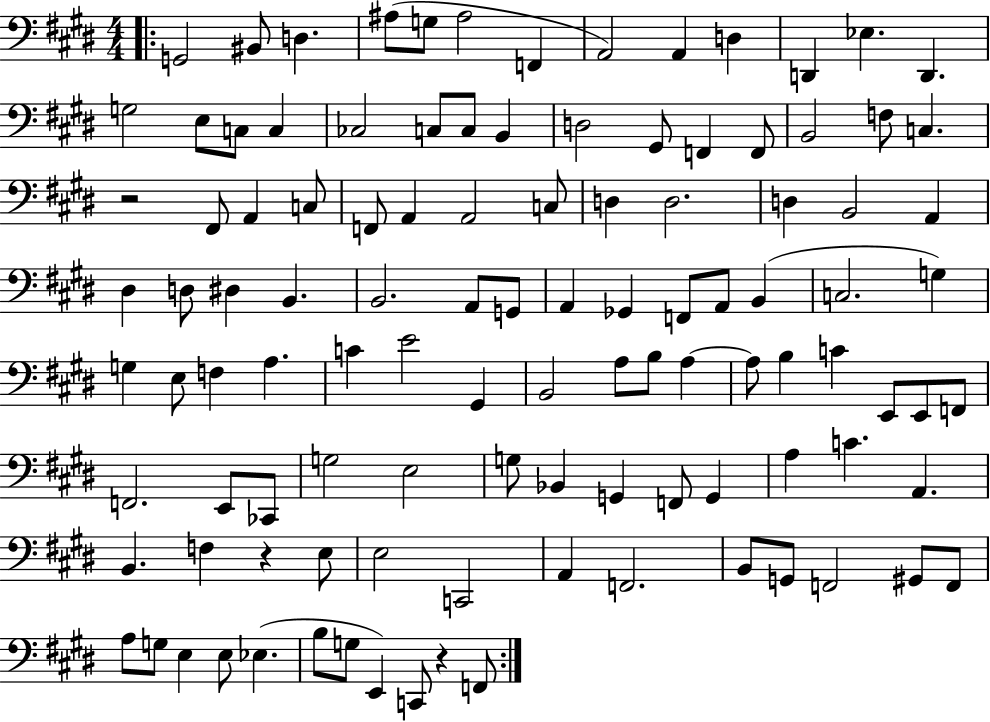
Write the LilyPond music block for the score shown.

{
  \clef bass
  \numericTimeSignature
  \time 4/4
  \key e \major
  \repeat volta 2 { \bar ".|:" g,2 bis,8 d4. | ais8( g8 ais2 f,4 | a,2) a,4 d4 | d,4 ees4. d,4. | \break g2 e8 c8 c4 | ces2 c8 c8 b,4 | d2 gis,8 f,4 f,8 | b,2 f8 c4. | \break r2 fis,8 a,4 c8 | f,8 a,4 a,2 c8 | d4 d2. | d4 b,2 a,4 | \break dis4 d8 dis4 b,4. | b,2. a,8 g,8 | a,4 ges,4 f,8 a,8 b,4( | c2. g4) | \break g4 e8 f4 a4. | c'4 e'2 gis,4 | b,2 a8 b8 a4~ | a8 b4 c'4 e,8 e,8 f,8 | \break f,2. e,8 ces,8 | g2 e2 | g8 bes,4 g,4 f,8 g,4 | a4 c'4. a,4. | \break b,4. f4 r4 e8 | e2 c,2 | a,4 f,2. | b,8 g,8 f,2 gis,8 f,8 | \break a8 g8 e4 e8 ees4.( | b8 g8 e,4) c,8 r4 f,8 | }
}